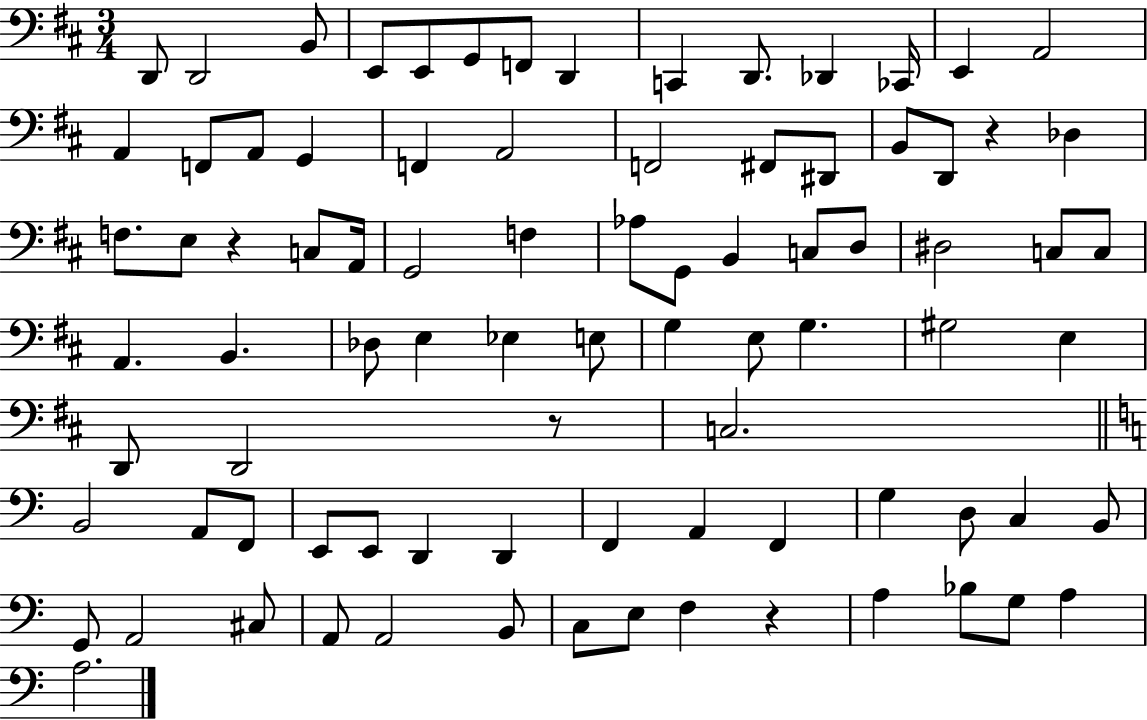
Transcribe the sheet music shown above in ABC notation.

X:1
T:
M:3/4
L:1/8
K:D clef=bass
D,, D,,4 B,, | E,, E,, G,, =F,, D,,2 | =C,,2 D,,3/2 _D,,2 _C,,/2 | E,,2 A,,4 |
A,,2 =F,, A,, G,,2 | =F,,2 A,,4 | =F,,4 ^F,, ^D,, | B,, D,, z2 _D,2 |
=F,3/2 E, z2 =C, A,,/2 | G,,4 =F,2 | _A, G,, B,,2 =C, D, | ^D,4 =C, =C, |
A,,3 B,,3 | _D, E,2 _E,2 =E, | G,2 E, G,3 | ^G,4 E,2 |
D,, D,,4 z | =C,6 ||
K:C clef=bass
B,,4 A,, F,, | E,, E,, D,,2 D,,2 | F,,2 A,,2 F,,2 | G,2 D, C,2 B,, |
G,, A,,4 ^C, | A,, A,,4 B,, | C, E, F,2 z2 | A,2 _B, G, A,2 |
A,6 |]